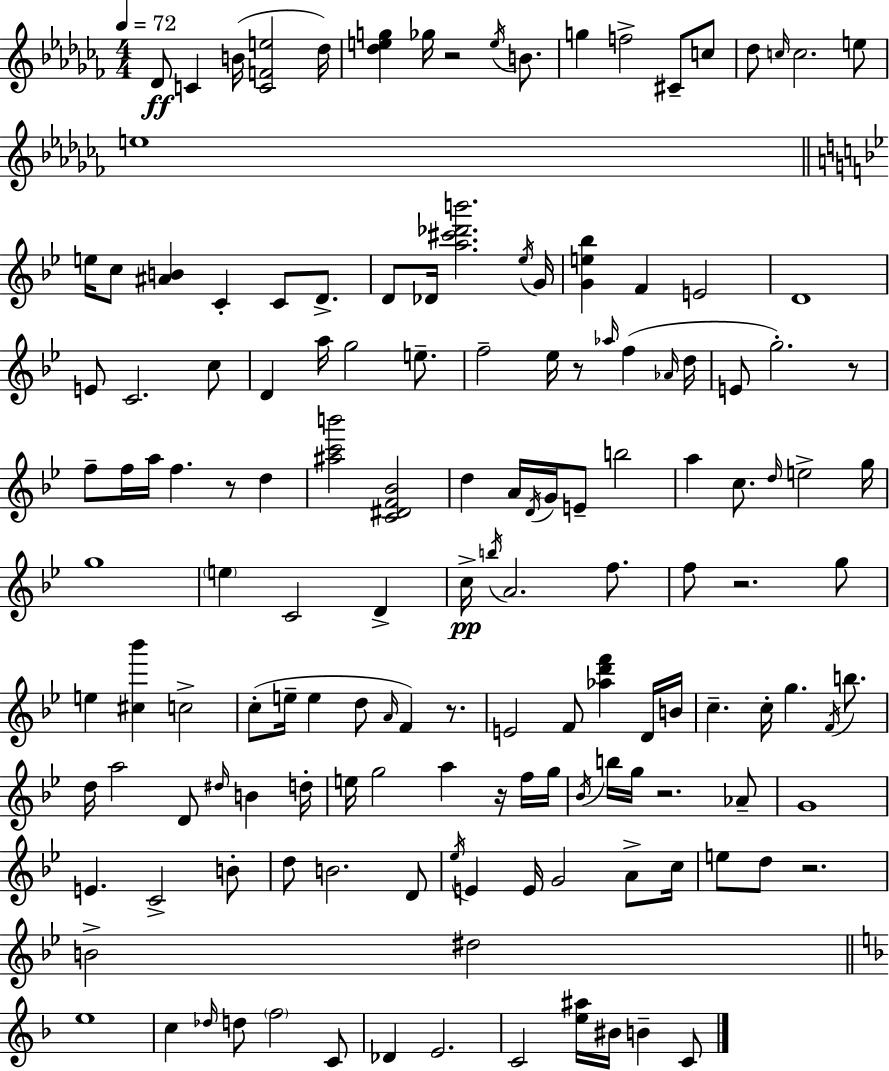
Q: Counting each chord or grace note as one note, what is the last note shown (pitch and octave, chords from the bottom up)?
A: C4